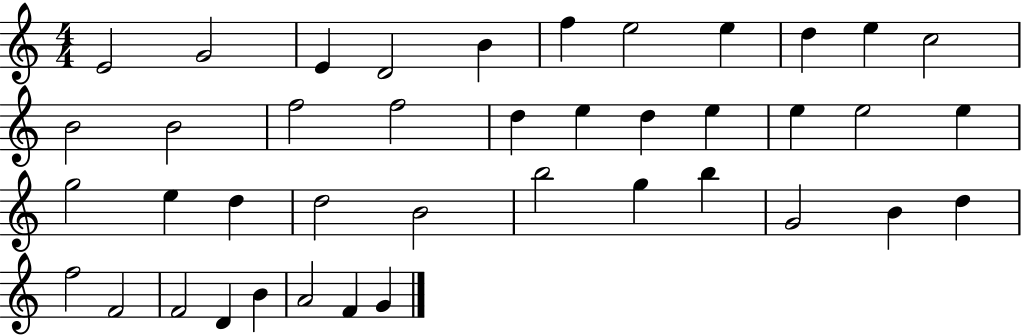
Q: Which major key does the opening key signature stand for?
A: C major